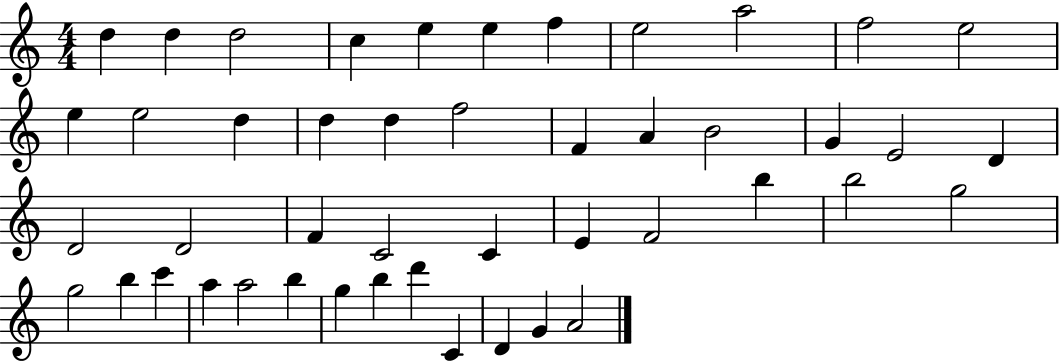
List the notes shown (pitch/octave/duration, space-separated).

D5/q D5/q D5/h C5/q E5/q E5/q F5/q E5/h A5/h F5/h E5/h E5/q E5/h D5/q D5/q D5/q F5/h F4/q A4/q B4/h G4/q E4/h D4/q D4/h D4/h F4/q C4/h C4/q E4/q F4/h B5/q B5/h G5/h G5/h B5/q C6/q A5/q A5/h B5/q G5/q B5/q D6/q C4/q D4/q G4/q A4/h